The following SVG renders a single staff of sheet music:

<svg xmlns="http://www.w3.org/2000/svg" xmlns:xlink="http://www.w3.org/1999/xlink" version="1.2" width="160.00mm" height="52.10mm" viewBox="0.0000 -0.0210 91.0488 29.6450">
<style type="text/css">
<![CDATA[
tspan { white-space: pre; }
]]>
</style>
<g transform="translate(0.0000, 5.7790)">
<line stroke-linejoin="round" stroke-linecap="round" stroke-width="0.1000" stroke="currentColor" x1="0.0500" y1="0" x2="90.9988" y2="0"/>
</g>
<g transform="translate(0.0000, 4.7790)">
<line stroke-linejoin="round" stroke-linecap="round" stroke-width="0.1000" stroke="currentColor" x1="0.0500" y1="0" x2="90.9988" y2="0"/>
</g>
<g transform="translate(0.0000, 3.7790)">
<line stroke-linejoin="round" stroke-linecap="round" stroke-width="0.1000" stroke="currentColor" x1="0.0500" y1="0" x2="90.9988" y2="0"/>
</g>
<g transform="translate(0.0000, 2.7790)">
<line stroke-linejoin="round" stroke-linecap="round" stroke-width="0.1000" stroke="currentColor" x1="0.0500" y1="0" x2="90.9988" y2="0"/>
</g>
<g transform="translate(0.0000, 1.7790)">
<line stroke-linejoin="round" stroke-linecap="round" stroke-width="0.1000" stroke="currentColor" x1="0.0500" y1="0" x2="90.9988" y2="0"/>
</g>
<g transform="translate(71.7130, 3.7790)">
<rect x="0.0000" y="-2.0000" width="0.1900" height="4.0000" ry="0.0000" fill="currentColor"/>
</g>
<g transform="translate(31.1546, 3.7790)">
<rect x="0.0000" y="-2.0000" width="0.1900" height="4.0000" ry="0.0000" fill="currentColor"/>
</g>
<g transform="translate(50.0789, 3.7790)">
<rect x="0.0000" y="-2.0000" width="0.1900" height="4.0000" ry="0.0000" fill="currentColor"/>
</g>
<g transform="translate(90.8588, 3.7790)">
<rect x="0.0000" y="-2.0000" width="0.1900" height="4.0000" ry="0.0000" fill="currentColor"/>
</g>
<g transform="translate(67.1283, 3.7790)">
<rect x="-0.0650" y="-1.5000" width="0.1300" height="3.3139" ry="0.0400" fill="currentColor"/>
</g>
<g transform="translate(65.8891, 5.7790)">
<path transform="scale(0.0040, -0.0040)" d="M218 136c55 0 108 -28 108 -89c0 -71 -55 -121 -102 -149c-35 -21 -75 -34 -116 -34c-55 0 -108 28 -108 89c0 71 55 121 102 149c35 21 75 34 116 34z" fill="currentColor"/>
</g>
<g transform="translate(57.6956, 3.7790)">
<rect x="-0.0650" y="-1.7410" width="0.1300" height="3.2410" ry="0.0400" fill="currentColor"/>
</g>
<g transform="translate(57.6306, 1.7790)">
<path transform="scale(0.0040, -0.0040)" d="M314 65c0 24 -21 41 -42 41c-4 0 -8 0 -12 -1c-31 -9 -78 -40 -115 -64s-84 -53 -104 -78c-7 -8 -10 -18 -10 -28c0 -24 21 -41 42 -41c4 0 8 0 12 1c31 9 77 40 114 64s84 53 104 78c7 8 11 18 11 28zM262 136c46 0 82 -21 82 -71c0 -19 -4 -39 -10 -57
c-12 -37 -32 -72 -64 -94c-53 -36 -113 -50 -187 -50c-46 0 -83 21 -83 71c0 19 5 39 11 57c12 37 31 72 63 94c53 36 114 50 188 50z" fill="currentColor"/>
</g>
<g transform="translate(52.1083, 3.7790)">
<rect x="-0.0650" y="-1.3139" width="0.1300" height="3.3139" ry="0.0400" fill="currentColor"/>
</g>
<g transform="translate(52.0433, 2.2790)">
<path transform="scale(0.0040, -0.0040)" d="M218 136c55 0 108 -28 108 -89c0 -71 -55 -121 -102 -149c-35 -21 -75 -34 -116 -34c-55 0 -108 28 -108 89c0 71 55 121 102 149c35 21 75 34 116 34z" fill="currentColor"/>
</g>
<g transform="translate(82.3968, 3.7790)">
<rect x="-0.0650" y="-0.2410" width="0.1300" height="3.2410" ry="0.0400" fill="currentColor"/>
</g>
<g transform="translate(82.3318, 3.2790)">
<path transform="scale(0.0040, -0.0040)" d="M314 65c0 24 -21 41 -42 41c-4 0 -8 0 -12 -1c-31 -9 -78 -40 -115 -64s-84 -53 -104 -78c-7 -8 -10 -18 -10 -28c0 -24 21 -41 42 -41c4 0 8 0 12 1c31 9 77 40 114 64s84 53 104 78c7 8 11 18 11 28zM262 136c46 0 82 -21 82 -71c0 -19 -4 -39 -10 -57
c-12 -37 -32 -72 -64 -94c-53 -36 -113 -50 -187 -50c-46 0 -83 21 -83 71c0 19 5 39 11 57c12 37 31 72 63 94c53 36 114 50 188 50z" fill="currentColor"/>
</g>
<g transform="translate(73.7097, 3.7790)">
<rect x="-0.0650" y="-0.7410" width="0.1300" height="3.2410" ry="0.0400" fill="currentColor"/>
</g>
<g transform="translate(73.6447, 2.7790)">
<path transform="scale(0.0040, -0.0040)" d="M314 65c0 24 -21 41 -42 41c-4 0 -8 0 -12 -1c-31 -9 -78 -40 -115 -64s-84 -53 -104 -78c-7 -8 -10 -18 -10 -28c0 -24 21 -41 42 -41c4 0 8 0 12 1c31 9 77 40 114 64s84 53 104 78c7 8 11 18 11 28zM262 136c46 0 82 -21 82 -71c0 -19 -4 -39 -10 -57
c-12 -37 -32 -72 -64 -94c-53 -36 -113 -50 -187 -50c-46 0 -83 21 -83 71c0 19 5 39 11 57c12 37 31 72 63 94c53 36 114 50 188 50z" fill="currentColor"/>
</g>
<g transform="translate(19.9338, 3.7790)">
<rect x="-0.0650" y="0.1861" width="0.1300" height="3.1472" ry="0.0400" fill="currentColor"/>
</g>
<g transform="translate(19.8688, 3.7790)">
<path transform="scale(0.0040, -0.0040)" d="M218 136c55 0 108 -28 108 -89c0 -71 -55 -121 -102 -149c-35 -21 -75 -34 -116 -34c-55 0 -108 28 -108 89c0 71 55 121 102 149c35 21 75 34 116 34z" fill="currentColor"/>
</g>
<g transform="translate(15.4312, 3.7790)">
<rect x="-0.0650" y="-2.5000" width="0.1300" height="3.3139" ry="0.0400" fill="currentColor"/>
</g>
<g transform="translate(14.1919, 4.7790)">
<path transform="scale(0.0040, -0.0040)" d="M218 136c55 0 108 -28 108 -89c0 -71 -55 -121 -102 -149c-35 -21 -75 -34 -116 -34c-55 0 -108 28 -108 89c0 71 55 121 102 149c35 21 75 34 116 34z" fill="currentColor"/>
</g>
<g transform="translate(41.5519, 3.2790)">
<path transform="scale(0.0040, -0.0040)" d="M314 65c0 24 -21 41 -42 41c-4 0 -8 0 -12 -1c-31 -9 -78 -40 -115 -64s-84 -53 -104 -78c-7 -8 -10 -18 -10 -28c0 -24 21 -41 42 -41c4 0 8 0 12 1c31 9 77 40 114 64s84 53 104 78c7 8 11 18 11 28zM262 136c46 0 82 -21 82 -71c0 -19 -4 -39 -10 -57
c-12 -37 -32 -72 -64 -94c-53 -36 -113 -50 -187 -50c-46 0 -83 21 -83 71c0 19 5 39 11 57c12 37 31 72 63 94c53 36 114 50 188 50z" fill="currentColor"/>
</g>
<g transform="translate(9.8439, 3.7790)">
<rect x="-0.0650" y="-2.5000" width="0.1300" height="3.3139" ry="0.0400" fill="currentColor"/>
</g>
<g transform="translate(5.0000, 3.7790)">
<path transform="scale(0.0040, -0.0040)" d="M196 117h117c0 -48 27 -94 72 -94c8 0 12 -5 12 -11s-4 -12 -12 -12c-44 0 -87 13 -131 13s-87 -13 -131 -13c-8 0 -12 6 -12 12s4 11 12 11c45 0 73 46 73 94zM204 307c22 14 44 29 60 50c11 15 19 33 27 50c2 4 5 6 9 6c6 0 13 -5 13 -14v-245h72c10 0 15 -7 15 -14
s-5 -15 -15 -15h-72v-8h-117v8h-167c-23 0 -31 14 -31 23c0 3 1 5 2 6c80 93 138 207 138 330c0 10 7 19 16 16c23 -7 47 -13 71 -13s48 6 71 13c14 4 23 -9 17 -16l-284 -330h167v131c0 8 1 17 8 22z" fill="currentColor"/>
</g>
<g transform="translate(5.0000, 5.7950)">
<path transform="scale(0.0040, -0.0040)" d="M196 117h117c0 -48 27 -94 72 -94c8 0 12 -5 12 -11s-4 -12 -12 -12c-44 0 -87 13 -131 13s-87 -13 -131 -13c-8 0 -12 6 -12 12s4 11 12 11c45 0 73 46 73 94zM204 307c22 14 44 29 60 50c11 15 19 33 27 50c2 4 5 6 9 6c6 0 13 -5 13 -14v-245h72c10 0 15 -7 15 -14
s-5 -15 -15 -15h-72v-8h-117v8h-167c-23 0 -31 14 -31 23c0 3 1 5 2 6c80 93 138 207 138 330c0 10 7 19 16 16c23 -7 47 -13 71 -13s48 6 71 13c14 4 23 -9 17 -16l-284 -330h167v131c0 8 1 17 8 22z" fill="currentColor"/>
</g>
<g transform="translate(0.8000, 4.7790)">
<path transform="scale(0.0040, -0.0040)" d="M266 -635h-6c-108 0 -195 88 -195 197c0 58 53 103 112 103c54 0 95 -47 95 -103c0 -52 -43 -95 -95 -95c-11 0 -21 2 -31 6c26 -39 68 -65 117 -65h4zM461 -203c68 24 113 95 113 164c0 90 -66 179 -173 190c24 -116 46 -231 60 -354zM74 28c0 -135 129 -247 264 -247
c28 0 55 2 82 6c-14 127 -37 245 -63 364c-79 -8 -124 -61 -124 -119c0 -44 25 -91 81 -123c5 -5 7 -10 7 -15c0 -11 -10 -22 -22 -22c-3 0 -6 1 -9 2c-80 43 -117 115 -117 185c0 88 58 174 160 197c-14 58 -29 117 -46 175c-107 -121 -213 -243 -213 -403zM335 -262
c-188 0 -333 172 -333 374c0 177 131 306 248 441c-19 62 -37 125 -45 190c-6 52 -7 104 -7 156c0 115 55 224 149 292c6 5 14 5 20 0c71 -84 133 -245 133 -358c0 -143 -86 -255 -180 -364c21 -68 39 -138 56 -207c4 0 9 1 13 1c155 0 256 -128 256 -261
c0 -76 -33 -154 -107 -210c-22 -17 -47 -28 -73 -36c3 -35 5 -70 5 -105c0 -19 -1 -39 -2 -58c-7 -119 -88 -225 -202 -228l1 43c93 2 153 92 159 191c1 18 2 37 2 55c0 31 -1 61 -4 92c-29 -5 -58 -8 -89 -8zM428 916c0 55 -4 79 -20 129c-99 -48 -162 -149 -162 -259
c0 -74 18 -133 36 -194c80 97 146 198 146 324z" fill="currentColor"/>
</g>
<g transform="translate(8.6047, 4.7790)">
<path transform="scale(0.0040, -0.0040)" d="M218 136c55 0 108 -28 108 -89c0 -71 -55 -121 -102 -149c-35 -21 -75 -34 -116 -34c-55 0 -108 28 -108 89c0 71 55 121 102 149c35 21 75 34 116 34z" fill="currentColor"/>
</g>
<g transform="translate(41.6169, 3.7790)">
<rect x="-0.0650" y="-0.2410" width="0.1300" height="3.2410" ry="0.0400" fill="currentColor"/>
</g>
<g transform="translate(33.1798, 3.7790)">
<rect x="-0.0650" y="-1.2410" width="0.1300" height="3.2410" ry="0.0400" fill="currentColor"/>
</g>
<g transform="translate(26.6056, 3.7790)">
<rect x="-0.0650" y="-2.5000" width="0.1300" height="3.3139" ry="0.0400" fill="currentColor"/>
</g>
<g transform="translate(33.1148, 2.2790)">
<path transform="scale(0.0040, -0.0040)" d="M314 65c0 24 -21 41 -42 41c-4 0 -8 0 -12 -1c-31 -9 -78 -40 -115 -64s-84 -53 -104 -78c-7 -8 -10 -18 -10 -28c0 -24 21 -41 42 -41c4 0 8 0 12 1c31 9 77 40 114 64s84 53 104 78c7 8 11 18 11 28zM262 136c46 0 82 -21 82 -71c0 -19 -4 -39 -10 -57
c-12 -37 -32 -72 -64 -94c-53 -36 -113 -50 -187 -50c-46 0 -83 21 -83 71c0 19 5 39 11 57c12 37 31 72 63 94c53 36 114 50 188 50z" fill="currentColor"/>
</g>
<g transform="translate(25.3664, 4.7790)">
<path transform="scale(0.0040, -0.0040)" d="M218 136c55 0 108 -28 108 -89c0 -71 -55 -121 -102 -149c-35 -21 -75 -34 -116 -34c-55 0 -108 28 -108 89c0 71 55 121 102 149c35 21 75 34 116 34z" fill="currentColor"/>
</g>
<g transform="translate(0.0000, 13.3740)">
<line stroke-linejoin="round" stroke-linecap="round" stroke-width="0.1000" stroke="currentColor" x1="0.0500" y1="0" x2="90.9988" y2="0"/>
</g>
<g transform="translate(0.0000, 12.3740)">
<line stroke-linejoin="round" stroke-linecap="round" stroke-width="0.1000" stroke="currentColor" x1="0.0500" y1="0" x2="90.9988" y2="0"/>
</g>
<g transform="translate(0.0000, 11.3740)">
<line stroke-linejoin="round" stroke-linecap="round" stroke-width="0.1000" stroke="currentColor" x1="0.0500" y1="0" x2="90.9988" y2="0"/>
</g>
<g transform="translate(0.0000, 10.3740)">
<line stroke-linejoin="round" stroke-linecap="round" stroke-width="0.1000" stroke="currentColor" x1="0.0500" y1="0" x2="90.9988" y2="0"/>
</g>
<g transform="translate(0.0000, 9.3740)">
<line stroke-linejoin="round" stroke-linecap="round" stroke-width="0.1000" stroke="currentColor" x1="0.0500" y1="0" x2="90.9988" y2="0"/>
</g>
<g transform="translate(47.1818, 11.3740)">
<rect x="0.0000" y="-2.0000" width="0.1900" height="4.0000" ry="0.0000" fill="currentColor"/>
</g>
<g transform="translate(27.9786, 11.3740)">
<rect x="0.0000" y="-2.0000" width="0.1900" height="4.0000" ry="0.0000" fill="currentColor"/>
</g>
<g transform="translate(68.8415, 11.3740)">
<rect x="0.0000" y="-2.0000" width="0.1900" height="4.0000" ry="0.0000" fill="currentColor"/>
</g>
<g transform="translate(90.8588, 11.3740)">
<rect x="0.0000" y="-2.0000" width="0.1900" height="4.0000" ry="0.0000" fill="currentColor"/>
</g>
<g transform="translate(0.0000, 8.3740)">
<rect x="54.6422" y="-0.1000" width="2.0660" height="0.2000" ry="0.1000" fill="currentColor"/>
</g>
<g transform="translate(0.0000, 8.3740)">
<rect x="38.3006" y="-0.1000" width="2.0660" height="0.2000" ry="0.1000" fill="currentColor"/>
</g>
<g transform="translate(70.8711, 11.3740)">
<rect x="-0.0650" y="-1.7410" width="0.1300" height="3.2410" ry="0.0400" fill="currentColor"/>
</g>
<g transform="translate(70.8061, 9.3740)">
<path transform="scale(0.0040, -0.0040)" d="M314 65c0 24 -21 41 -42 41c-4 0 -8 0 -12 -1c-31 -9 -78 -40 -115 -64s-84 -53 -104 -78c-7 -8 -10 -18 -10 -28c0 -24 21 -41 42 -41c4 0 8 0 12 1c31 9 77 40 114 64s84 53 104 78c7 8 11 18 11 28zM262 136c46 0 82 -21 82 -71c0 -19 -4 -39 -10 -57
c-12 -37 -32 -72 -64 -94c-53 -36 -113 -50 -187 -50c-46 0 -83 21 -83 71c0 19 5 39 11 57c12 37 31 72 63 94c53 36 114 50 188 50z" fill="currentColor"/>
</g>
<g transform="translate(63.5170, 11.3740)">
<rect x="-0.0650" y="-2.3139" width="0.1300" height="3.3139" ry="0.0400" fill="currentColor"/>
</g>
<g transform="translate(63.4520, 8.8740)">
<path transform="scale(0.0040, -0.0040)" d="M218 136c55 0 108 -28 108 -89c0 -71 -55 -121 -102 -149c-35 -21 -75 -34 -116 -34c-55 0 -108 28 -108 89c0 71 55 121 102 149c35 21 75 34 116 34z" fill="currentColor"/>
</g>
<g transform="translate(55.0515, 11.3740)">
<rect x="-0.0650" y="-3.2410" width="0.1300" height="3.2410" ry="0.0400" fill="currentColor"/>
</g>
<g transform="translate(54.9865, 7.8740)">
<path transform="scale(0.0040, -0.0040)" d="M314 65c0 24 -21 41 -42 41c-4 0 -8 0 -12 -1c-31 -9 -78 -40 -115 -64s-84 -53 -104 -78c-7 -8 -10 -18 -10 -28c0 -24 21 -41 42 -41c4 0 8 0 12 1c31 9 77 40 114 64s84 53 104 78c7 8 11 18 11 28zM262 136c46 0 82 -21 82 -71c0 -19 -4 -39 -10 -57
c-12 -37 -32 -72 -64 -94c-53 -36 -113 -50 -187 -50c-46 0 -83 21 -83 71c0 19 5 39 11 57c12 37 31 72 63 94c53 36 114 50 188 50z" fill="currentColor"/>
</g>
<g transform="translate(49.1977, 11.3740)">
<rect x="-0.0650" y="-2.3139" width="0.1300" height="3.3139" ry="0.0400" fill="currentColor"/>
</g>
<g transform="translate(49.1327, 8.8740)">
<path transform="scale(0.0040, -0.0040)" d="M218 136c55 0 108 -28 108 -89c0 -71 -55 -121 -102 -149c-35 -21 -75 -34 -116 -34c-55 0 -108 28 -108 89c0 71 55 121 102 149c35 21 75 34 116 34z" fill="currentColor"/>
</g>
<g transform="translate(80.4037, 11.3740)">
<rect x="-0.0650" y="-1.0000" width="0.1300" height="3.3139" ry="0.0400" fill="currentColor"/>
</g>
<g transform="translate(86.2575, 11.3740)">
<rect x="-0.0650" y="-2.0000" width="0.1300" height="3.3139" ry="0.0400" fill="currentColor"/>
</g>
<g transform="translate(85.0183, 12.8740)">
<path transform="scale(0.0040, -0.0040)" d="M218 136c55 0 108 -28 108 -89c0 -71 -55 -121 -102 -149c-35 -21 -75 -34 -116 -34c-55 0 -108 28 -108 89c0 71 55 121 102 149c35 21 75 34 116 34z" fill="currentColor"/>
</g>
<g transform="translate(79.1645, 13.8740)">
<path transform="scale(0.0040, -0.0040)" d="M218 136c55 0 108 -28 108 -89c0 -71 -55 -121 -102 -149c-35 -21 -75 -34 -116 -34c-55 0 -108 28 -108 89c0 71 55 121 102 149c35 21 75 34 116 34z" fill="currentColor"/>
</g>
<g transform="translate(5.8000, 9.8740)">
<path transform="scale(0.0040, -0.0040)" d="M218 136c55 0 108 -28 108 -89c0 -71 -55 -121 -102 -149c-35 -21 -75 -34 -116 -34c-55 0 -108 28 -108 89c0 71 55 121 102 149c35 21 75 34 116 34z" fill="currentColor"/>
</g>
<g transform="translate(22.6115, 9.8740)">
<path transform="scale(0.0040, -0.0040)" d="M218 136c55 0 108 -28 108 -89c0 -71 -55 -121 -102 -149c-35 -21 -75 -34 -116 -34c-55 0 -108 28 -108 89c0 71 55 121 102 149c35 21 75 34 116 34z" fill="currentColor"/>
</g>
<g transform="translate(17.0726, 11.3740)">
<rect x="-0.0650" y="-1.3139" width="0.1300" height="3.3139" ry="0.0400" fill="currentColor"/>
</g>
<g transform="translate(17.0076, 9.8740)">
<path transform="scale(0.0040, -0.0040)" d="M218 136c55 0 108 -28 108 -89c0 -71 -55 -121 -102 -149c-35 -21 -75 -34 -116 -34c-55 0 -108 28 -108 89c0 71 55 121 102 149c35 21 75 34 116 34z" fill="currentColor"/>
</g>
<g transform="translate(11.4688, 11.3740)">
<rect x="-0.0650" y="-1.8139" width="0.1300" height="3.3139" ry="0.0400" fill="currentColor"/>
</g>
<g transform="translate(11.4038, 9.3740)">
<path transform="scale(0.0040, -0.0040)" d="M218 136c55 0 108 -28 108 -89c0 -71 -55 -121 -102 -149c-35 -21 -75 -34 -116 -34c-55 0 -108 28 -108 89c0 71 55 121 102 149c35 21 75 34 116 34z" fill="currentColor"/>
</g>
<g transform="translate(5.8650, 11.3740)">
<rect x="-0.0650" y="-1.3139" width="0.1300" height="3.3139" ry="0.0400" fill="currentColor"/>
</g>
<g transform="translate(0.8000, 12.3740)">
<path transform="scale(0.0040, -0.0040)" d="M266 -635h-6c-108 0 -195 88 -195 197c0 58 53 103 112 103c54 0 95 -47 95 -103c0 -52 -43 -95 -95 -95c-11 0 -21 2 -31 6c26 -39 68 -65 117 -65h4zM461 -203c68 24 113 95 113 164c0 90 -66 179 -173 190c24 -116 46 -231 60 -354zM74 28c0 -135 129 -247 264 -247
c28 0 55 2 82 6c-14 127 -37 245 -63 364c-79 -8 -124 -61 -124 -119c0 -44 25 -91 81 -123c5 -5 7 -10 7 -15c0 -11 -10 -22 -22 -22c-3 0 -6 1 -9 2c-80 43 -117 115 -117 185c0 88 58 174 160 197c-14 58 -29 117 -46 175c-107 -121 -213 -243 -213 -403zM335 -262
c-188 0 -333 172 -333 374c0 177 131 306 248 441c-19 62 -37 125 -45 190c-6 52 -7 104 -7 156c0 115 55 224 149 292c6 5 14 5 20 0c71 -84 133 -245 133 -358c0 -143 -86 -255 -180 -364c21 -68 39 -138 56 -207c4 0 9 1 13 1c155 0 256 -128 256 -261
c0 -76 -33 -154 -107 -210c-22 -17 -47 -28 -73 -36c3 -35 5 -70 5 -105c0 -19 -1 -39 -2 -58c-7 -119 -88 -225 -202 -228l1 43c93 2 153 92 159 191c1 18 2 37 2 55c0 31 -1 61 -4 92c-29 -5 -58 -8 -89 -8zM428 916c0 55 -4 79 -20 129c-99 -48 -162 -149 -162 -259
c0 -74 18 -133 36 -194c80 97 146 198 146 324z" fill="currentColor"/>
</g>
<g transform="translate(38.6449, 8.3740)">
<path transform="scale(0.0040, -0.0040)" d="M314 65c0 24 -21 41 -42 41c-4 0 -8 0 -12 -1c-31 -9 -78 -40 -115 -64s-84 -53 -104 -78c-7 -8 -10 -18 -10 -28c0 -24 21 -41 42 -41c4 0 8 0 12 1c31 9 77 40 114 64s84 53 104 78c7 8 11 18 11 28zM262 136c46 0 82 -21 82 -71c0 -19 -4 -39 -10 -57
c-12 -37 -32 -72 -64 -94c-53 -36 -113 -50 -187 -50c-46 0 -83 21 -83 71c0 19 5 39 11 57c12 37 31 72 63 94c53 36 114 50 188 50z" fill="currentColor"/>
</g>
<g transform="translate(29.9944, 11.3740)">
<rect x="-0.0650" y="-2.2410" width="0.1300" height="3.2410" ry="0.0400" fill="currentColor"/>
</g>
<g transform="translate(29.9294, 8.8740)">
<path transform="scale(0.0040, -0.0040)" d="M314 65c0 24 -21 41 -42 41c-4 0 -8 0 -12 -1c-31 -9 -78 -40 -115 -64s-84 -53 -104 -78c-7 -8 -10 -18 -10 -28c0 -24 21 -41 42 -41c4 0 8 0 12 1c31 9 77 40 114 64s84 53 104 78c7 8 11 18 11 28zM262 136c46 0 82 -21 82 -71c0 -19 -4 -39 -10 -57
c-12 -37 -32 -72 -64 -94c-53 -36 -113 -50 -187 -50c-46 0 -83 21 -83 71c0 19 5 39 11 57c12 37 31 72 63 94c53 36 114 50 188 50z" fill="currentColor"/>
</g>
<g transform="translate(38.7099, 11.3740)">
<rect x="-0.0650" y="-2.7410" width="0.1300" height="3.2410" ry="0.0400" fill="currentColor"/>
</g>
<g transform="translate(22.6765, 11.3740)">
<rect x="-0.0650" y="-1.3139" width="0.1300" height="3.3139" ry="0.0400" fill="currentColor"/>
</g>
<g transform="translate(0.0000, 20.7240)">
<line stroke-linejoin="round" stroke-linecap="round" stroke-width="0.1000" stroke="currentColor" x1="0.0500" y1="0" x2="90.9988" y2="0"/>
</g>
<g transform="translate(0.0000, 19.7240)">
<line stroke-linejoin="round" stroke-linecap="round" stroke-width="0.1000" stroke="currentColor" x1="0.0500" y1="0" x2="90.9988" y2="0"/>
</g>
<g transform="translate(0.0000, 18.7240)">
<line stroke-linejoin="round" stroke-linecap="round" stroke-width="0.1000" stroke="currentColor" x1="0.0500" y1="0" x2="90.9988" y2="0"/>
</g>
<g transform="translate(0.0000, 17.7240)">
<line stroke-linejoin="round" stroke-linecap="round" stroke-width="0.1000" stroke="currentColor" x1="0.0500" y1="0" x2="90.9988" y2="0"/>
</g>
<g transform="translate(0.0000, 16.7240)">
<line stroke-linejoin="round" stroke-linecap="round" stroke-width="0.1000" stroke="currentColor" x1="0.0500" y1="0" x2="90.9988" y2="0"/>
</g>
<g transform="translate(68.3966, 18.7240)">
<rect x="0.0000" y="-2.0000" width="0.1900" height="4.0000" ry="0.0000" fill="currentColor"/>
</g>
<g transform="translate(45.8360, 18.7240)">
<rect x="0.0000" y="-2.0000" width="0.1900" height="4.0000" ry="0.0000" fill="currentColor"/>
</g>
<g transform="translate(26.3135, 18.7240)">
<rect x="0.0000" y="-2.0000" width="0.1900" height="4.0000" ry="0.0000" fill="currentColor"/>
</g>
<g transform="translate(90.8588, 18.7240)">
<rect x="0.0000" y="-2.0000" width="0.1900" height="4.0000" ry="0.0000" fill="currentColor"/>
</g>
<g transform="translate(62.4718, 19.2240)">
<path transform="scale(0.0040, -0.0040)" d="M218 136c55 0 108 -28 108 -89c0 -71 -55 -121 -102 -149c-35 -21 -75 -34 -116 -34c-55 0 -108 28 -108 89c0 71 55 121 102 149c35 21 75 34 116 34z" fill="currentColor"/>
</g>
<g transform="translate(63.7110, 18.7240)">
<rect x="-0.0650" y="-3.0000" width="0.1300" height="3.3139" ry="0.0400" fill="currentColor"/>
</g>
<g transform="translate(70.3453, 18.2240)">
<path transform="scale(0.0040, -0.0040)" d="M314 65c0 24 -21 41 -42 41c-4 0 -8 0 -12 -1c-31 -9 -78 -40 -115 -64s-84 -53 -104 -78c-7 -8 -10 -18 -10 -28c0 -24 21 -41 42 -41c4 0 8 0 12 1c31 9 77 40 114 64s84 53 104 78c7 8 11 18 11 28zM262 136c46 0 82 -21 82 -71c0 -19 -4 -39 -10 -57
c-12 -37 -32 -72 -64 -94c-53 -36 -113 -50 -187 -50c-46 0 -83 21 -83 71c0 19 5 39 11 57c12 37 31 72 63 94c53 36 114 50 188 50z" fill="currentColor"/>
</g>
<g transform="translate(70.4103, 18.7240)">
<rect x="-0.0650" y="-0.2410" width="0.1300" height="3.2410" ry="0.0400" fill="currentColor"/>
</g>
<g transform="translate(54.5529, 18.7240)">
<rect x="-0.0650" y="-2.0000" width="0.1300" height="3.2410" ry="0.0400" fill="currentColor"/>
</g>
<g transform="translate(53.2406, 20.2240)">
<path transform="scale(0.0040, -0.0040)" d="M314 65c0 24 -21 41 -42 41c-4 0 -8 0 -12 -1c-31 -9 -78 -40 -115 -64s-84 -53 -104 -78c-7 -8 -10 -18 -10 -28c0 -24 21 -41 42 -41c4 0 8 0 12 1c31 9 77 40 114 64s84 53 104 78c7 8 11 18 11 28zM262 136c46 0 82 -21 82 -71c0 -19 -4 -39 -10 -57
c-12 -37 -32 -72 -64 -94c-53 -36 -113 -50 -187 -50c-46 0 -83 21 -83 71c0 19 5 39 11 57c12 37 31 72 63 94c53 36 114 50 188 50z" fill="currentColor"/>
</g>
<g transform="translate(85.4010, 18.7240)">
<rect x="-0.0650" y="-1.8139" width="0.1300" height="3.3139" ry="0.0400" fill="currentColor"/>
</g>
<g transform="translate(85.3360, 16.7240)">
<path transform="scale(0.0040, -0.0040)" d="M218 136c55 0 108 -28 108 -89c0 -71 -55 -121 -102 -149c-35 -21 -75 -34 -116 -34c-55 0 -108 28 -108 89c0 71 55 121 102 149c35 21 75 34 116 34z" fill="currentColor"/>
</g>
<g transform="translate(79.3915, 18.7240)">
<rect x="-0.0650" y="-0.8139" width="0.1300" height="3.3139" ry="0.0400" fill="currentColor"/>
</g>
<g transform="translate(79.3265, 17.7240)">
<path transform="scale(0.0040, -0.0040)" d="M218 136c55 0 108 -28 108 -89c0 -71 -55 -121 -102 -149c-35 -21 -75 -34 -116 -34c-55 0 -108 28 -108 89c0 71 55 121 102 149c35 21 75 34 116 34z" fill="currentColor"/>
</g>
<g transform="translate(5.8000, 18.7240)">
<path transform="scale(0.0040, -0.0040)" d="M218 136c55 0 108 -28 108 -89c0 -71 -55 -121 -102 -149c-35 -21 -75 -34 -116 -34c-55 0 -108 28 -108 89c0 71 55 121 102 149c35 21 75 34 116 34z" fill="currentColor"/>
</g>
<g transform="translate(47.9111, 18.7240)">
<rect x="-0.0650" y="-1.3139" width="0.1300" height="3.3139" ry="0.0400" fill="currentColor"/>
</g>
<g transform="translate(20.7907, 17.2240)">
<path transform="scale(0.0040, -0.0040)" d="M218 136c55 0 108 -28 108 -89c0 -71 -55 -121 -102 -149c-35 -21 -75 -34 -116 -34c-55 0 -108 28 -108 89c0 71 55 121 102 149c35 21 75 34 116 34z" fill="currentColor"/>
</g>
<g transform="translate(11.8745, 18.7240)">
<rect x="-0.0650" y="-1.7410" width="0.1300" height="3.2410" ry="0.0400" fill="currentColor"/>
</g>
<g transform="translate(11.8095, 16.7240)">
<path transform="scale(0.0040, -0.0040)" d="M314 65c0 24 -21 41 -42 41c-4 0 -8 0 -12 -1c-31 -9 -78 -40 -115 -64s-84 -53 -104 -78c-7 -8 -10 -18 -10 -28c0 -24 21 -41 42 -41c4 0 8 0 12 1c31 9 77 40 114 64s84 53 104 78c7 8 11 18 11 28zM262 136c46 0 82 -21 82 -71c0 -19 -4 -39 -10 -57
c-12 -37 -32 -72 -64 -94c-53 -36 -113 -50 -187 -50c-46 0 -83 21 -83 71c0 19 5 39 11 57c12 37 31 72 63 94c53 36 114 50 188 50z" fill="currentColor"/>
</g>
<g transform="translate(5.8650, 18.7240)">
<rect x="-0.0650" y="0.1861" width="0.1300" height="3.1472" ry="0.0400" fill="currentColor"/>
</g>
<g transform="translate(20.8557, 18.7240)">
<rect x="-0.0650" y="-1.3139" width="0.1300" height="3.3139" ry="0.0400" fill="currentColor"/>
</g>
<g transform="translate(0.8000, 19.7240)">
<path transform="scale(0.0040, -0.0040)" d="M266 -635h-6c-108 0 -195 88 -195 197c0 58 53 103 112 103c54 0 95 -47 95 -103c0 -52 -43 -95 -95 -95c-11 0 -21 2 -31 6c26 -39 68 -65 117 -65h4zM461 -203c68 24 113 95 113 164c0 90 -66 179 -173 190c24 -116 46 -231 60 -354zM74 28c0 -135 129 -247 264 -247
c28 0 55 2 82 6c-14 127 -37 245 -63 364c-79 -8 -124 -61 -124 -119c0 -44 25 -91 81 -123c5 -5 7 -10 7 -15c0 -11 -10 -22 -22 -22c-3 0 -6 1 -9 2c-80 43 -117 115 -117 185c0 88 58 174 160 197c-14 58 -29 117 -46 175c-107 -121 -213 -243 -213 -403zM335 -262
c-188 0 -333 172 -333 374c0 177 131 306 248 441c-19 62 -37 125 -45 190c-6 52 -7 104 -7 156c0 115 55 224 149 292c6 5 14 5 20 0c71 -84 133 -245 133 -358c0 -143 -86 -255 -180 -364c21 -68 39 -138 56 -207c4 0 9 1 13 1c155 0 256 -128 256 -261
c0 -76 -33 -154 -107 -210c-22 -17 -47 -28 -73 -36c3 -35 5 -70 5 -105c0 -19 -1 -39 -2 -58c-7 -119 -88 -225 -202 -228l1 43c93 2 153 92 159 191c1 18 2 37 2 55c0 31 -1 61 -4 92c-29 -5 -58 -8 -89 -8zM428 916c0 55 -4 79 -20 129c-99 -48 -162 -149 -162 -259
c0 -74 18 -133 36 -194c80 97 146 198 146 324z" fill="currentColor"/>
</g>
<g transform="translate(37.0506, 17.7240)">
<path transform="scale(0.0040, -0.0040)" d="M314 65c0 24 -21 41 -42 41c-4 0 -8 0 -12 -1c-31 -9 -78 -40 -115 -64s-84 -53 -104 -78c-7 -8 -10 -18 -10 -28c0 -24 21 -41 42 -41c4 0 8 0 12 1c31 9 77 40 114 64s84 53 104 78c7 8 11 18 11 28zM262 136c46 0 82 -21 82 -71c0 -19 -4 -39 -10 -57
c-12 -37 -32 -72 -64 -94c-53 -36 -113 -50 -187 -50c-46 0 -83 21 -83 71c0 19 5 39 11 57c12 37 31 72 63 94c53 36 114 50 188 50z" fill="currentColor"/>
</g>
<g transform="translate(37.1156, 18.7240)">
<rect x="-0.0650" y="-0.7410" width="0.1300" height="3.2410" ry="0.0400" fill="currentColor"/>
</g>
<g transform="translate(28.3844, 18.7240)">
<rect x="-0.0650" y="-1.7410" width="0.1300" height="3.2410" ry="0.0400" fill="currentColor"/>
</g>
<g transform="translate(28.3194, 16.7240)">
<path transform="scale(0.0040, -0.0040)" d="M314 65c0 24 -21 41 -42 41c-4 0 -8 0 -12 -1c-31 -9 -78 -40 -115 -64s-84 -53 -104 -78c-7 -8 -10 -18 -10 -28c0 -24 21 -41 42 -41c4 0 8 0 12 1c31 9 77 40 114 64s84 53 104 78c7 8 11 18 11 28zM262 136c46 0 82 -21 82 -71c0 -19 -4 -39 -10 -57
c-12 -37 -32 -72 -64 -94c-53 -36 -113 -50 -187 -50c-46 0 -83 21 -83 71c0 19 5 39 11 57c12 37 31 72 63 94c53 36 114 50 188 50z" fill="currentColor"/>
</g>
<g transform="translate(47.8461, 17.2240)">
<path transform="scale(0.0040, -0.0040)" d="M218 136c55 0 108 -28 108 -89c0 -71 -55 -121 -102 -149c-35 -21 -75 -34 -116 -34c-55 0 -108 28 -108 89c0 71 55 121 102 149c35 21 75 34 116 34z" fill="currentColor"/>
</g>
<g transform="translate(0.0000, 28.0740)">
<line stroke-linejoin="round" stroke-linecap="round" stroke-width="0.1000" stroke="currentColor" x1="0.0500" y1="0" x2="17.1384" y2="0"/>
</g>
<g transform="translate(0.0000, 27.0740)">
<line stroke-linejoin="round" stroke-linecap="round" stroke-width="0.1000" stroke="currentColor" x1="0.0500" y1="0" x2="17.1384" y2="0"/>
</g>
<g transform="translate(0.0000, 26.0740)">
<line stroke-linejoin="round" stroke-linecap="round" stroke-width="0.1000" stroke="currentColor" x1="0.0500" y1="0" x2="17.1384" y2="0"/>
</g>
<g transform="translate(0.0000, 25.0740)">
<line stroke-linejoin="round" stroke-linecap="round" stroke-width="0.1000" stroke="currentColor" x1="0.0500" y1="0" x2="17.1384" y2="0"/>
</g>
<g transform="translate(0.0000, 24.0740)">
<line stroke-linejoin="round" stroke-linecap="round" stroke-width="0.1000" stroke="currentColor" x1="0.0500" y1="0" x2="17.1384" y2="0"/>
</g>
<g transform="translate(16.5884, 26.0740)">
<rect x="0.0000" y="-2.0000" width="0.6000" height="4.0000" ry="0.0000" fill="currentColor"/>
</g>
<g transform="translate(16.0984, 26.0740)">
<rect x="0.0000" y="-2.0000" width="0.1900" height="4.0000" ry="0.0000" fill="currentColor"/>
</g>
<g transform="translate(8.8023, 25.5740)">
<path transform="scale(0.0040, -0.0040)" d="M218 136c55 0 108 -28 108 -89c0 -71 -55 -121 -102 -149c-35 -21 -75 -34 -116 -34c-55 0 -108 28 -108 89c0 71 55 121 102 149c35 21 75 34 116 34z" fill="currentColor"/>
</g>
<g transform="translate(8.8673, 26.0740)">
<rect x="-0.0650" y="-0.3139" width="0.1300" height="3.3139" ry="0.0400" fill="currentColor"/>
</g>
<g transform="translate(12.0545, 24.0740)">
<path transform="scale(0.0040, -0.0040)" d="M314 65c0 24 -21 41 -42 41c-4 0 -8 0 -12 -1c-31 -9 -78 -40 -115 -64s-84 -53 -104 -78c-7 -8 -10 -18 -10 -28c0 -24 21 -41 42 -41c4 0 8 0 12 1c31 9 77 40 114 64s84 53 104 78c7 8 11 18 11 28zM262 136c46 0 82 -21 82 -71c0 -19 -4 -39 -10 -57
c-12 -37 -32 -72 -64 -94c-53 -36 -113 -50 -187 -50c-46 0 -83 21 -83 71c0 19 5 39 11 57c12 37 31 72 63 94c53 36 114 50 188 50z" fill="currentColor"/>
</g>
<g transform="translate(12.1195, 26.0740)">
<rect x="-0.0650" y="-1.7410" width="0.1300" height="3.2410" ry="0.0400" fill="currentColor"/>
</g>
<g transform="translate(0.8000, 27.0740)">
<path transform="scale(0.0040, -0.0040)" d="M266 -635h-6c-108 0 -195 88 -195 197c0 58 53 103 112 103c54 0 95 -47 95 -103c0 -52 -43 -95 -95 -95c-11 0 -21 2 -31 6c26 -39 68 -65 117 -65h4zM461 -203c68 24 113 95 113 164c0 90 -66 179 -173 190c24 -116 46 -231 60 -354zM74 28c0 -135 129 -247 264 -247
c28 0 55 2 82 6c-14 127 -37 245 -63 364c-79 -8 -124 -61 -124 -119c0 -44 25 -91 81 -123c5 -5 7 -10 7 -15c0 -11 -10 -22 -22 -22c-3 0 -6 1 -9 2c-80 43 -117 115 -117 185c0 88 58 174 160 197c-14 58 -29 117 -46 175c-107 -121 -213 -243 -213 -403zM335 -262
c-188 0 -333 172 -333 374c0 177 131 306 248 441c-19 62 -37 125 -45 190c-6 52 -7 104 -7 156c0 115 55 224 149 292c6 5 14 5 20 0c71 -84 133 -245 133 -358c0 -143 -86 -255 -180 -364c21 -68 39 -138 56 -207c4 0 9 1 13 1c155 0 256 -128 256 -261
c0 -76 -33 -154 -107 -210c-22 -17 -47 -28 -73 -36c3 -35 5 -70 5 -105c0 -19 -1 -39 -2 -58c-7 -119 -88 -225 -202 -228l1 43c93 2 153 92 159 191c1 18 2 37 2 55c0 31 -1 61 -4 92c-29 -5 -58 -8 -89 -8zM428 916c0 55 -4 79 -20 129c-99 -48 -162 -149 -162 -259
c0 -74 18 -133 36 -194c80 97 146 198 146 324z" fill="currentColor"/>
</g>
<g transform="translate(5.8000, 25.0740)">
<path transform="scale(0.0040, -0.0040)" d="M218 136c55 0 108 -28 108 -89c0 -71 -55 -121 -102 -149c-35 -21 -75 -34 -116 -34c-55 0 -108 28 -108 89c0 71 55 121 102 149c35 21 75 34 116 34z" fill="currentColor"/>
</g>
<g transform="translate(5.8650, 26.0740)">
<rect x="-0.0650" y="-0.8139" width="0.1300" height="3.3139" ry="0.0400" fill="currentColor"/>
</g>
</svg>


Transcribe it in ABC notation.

X:1
T:
M:4/4
L:1/8
K:C
G2 G2 B2 G2 | e4 c4 | e2 f4 E2 | d4 c4 |
e2 f2 e2 e2 | g4 a4 | g2 b4 g2 | f4 D2 F2 |
B2 f4 e2 | f4 d4 | e2 F4 A2 | c4 d2 f2 |
d2 c2 f4 |]